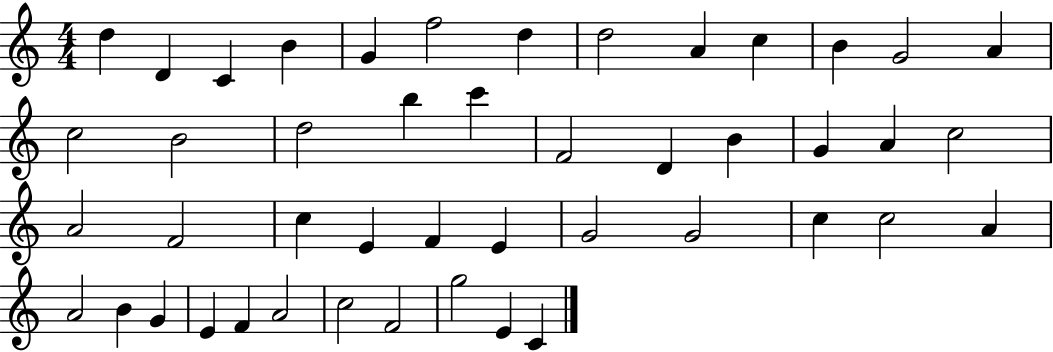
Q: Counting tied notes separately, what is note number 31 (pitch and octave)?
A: G4